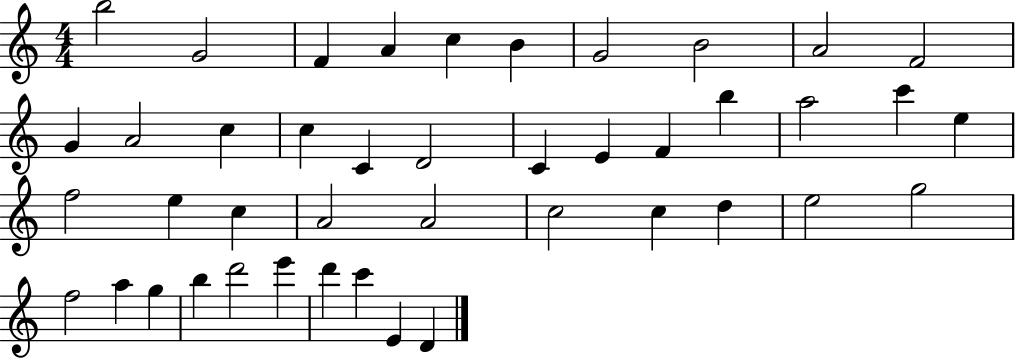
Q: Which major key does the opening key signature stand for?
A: C major